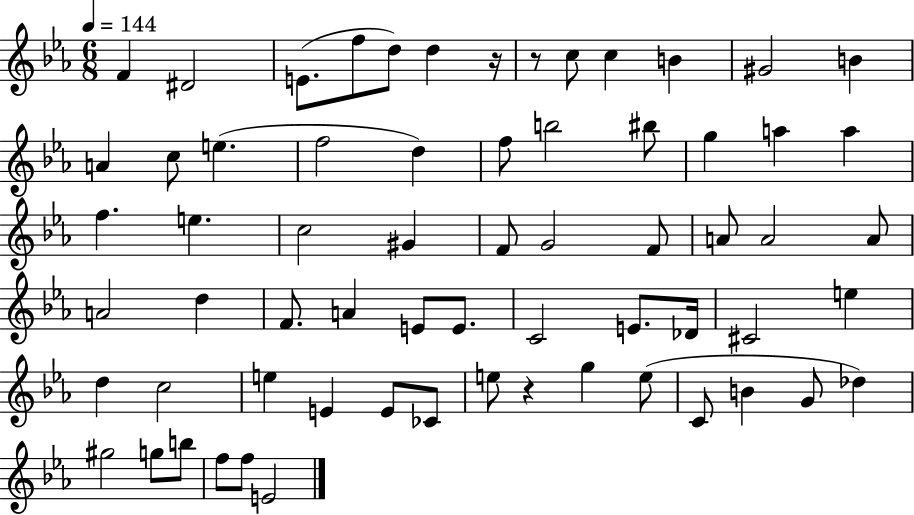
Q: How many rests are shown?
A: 3